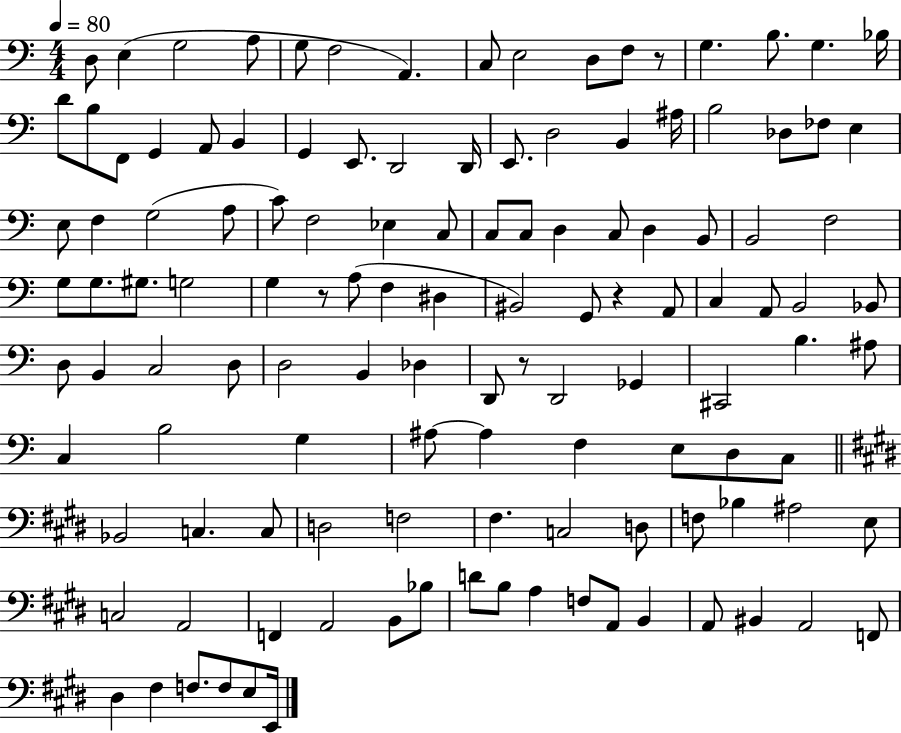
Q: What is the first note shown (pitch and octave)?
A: D3